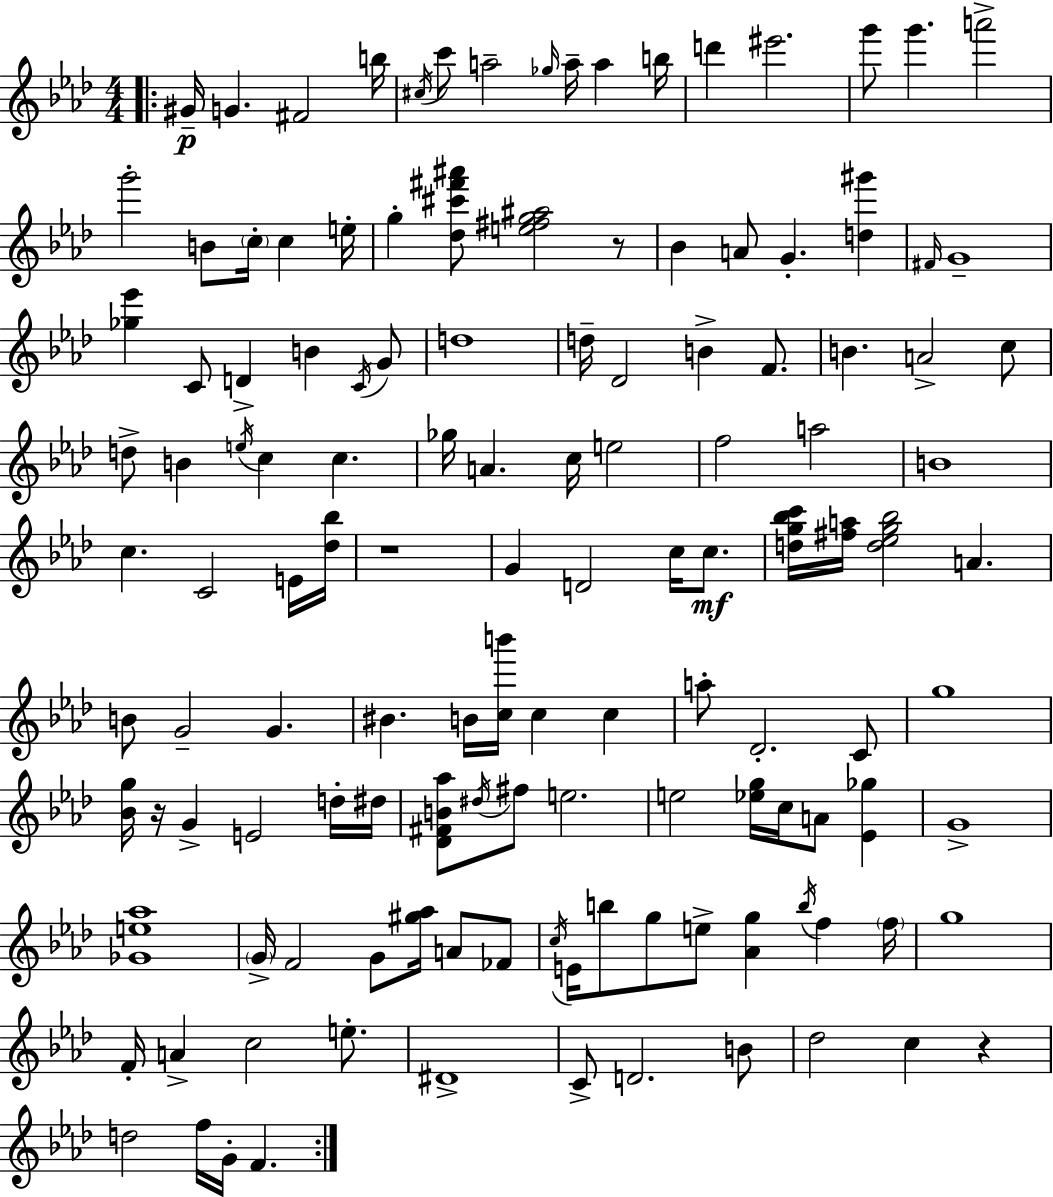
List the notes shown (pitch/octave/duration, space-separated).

G#4/s G4/q. F#4/h B5/s {C#5/s} C6/e A5/h {Gb5/s} A5/s A5/q B5/s D6/q E#6/h. G6/e G6/q. A6/h G6/h B4/e C5/s C5/q E5/s G5/q [Db5,C#6,F#6,A#6]/e [E5,F#5,G5,A#5]/h R/e Bb4/q A4/e G4/q. [D5,G#6]/q {F#4/s} G4/w [Gb5,Eb6]/q C4/e D4/q B4/q {C4/s} G4/e D5/w D5/s Db4/h B4/q F4/e. B4/q. A4/h C5/e D5/e B4/q {E5/s} C5/q C5/q. Gb5/s A4/q. C5/s E5/h F5/h A5/h B4/w C5/q. C4/h E4/s [Db5,Bb5]/s R/w G4/q D4/h C5/s C5/e. [D5,G5,Bb5,C6]/s [F#5,A5]/s [D5,Eb5,G5,Bb5]/h A4/q. B4/e G4/h G4/q. B#4/q. B4/s [C5,B6]/s C5/q C5/q A5/e Db4/h. C4/e G5/w [Bb4,G5]/s R/s G4/q E4/h D5/s D#5/s [Db4,F#4,B4,Ab5]/e {D#5/s} F#5/e E5/h. E5/h [Eb5,G5]/s C5/s A4/e [Eb4,Gb5]/q G4/w [Gb4,E5,Ab5]/w G4/s F4/h G4/e [G#5,Ab5]/s A4/e Fb4/e {C5/s} E4/s B5/e G5/e E5/e [Ab4,G5]/q {B5/s} F5/q F5/s G5/w F4/s A4/q C5/h E5/e. D#4/w C4/e D4/h. B4/e Db5/h C5/q R/q D5/h F5/s G4/s F4/q.